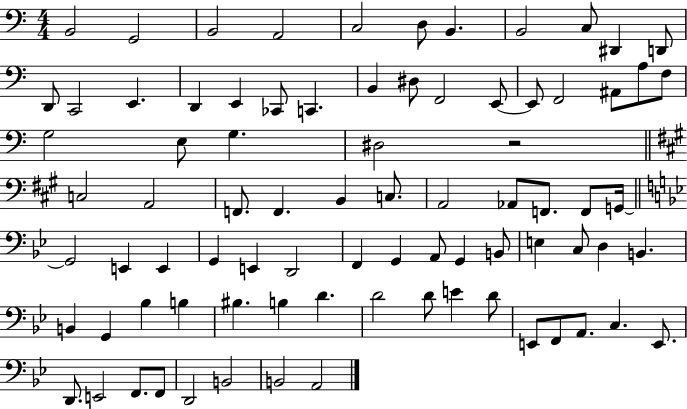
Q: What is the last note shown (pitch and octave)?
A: A2